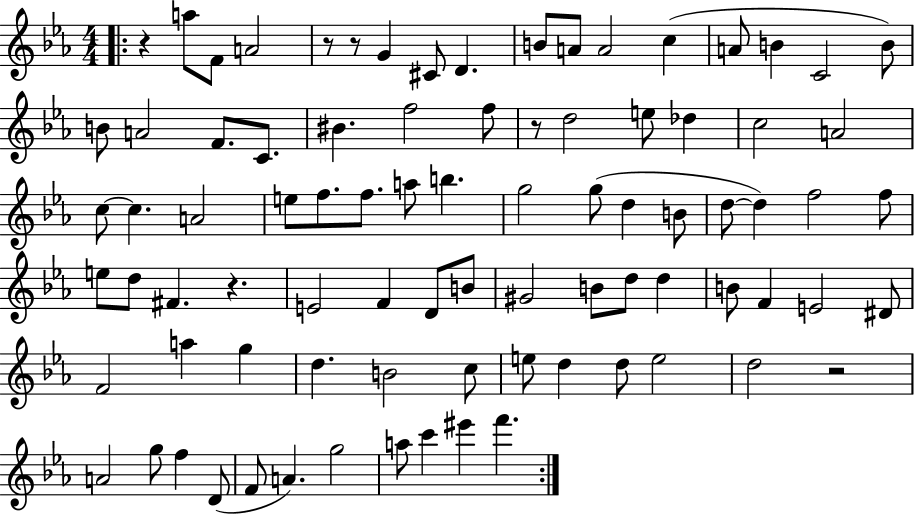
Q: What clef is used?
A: treble